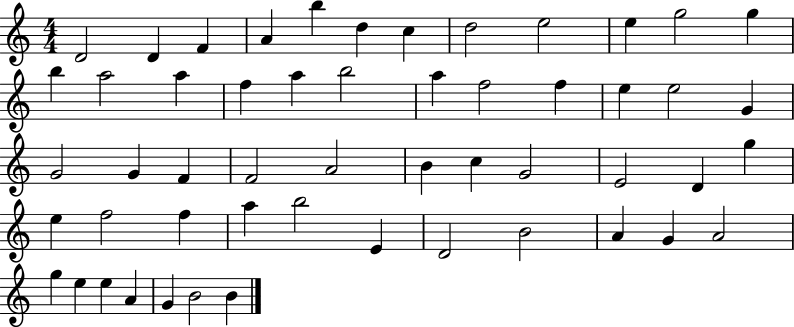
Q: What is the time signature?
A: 4/4